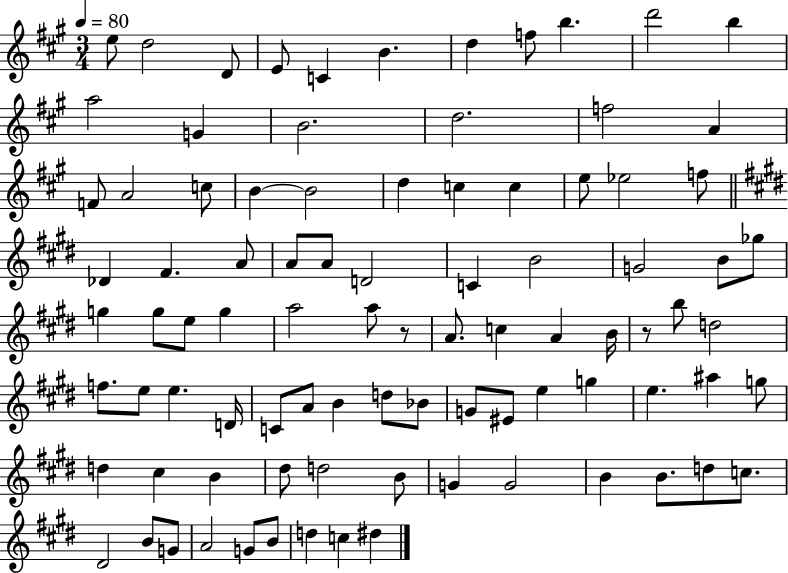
X:1
T:
M:3/4
L:1/8
Q:1/4=80
K:A
e d4 D | E =C2 B3 | d2 =f b3 | d'4 b2 |
a4 =G2 | B6 | d6 | =f4 A2 |
=F A4 =c | B2- B4 | d2 =c2 =c2 | e _e4 =f ||
K:E
_D2 F3 A | A A =D4 | =C2 B4 | =G4 B _g |
=g2 =g e =g2 | a4 a z | A3/2 =c2 A2 B/2 | z b =d4 |
=f3/2 e e3 =D/2 | =C A B2 =d _B | =G ^E =e2 =g2 | e3 ^a2 =g |
=d2 c2 B2 | d =d4 B | =G2 =G4 | B2 B3/2 =d =c3/2 |
D4 B =G | A4 =G B | =d2 =c2 ^d2 |]